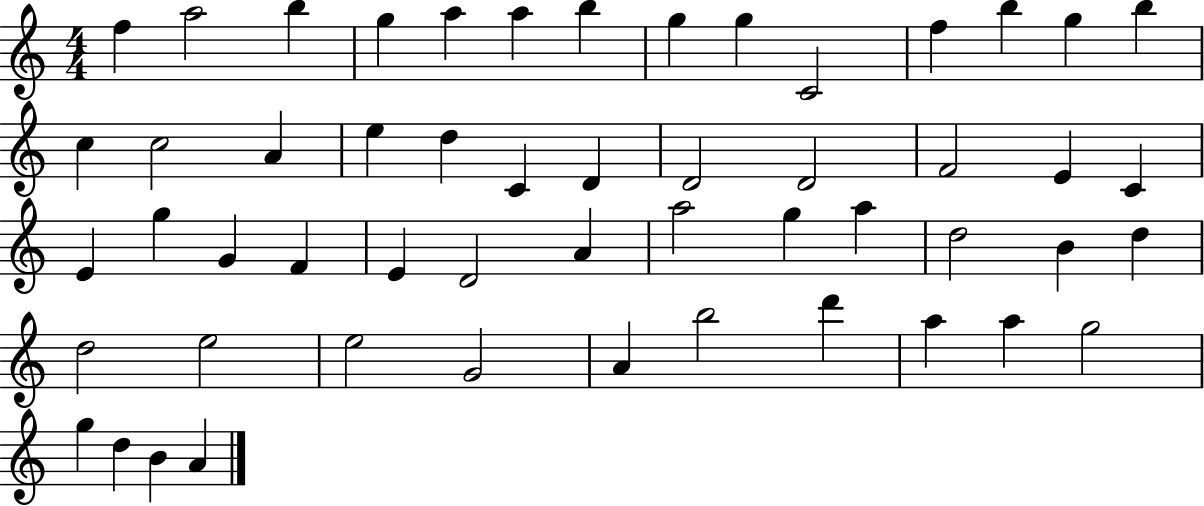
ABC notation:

X:1
T:
M:4/4
L:1/8
K:C
f2 a4 b2 | g2 a2 a2 b2 | g2 g2 C4 | f2 b2 g2 b2 |
c2 c4 A2 | e2 d2 C2 D2 | D4 D4 | F4 E2 C2 |
E2 g2 G2 F2 | E2 D4 A2 | a4 g2 a2 | d4 B2 d2 |
d4 e4 | e4 G4 | A2 b4 d'2 | a2 a2 g4 |
g2 d2 B2 A2 |]